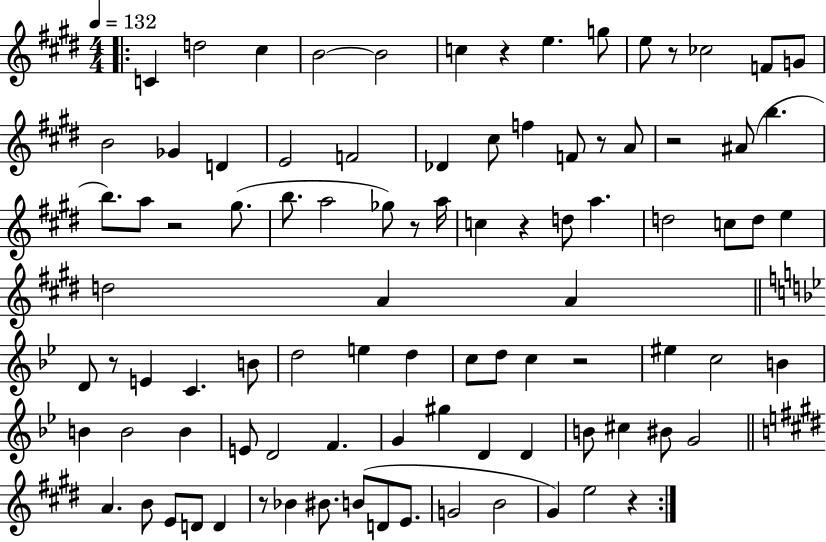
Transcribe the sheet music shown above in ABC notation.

X:1
T:
M:4/4
L:1/8
Q:1/4=132
K:E
|: =C2 =d4 ^c2 | B4- B4 | =c2 z2 e3 =g | e z _c4 =F =G |
B4 _G2 =D2 | E4 =F4 | _D2 c =f2 =F z A | z4 (^A b3 |
b3/2) a z4 (g3/2 | b3/2 a4 _g) z a/2 | =c2 z2 =d a3 | =d4 =c =d e2 |
=d4 A2 A2 ||
K:Bb
D z =E2 C3 =B | d4 =e2 d2 | c d c2 z4 | ^e2 c4 =B2 |
=B2 =B4 =B2 | =E D4 F3 | G2 ^g2 D2 D2 | =B ^c2 ^B G4 ||
K:E
A3 B E =D =D2 | z _B2 ^B3/2 (=B =D E3/2 | =G4 B4 | G2) e4 z2 :|